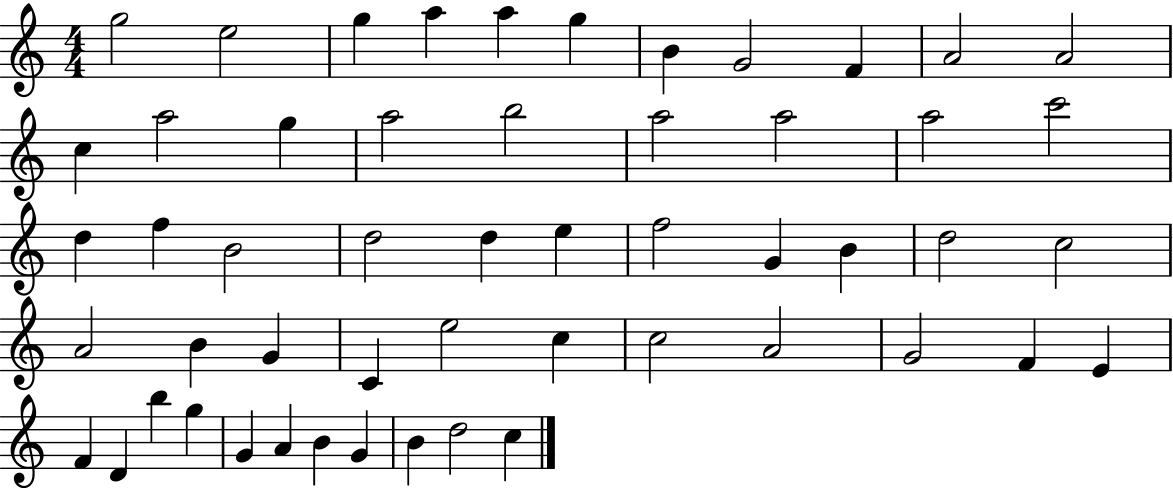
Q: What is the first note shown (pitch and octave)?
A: G5